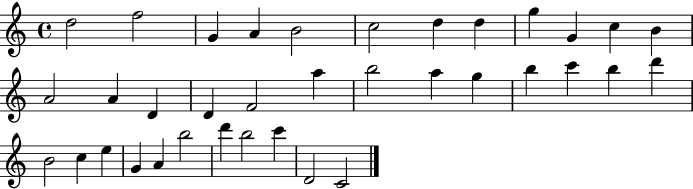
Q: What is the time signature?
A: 4/4